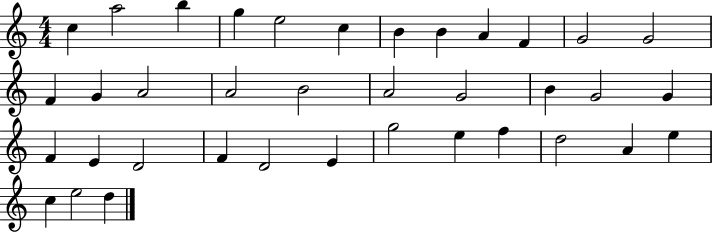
{
  \clef treble
  \numericTimeSignature
  \time 4/4
  \key c \major
  c''4 a''2 b''4 | g''4 e''2 c''4 | b'4 b'4 a'4 f'4 | g'2 g'2 | \break f'4 g'4 a'2 | a'2 b'2 | a'2 g'2 | b'4 g'2 g'4 | \break f'4 e'4 d'2 | f'4 d'2 e'4 | g''2 e''4 f''4 | d''2 a'4 e''4 | \break c''4 e''2 d''4 | \bar "|."
}